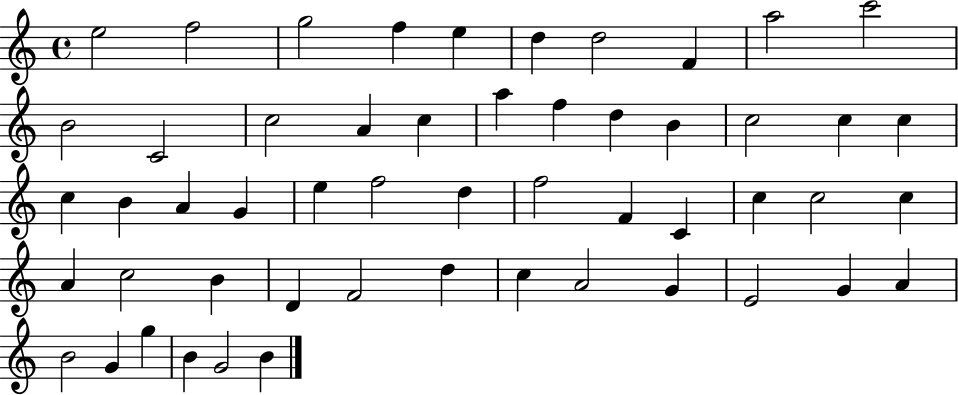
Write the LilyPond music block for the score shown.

{
  \clef treble
  \time 4/4
  \defaultTimeSignature
  \key c \major
  e''2 f''2 | g''2 f''4 e''4 | d''4 d''2 f'4 | a''2 c'''2 | \break b'2 c'2 | c''2 a'4 c''4 | a''4 f''4 d''4 b'4 | c''2 c''4 c''4 | \break c''4 b'4 a'4 g'4 | e''4 f''2 d''4 | f''2 f'4 c'4 | c''4 c''2 c''4 | \break a'4 c''2 b'4 | d'4 f'2 d''4 | c''4 a'2 g'4 | e'2 g'4 a'4 | \break b'2 g'4 g''4 | b'4 g'2 b'4 | \bar "|."
}